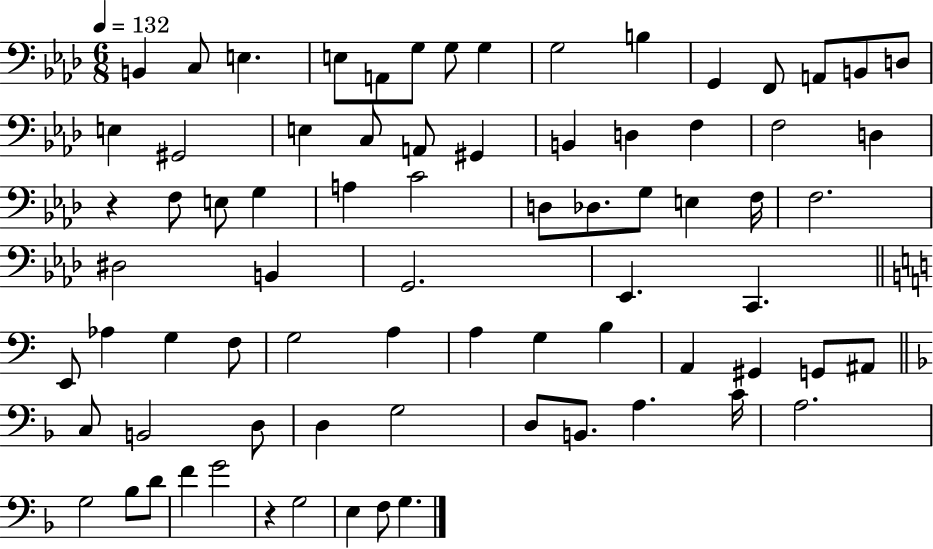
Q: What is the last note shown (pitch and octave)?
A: G3